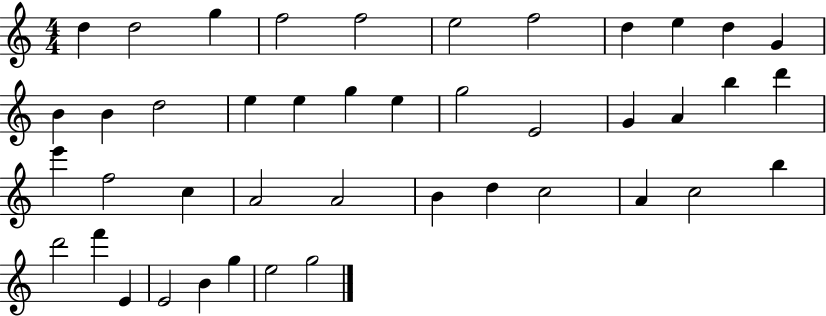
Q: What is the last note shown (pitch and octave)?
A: G5